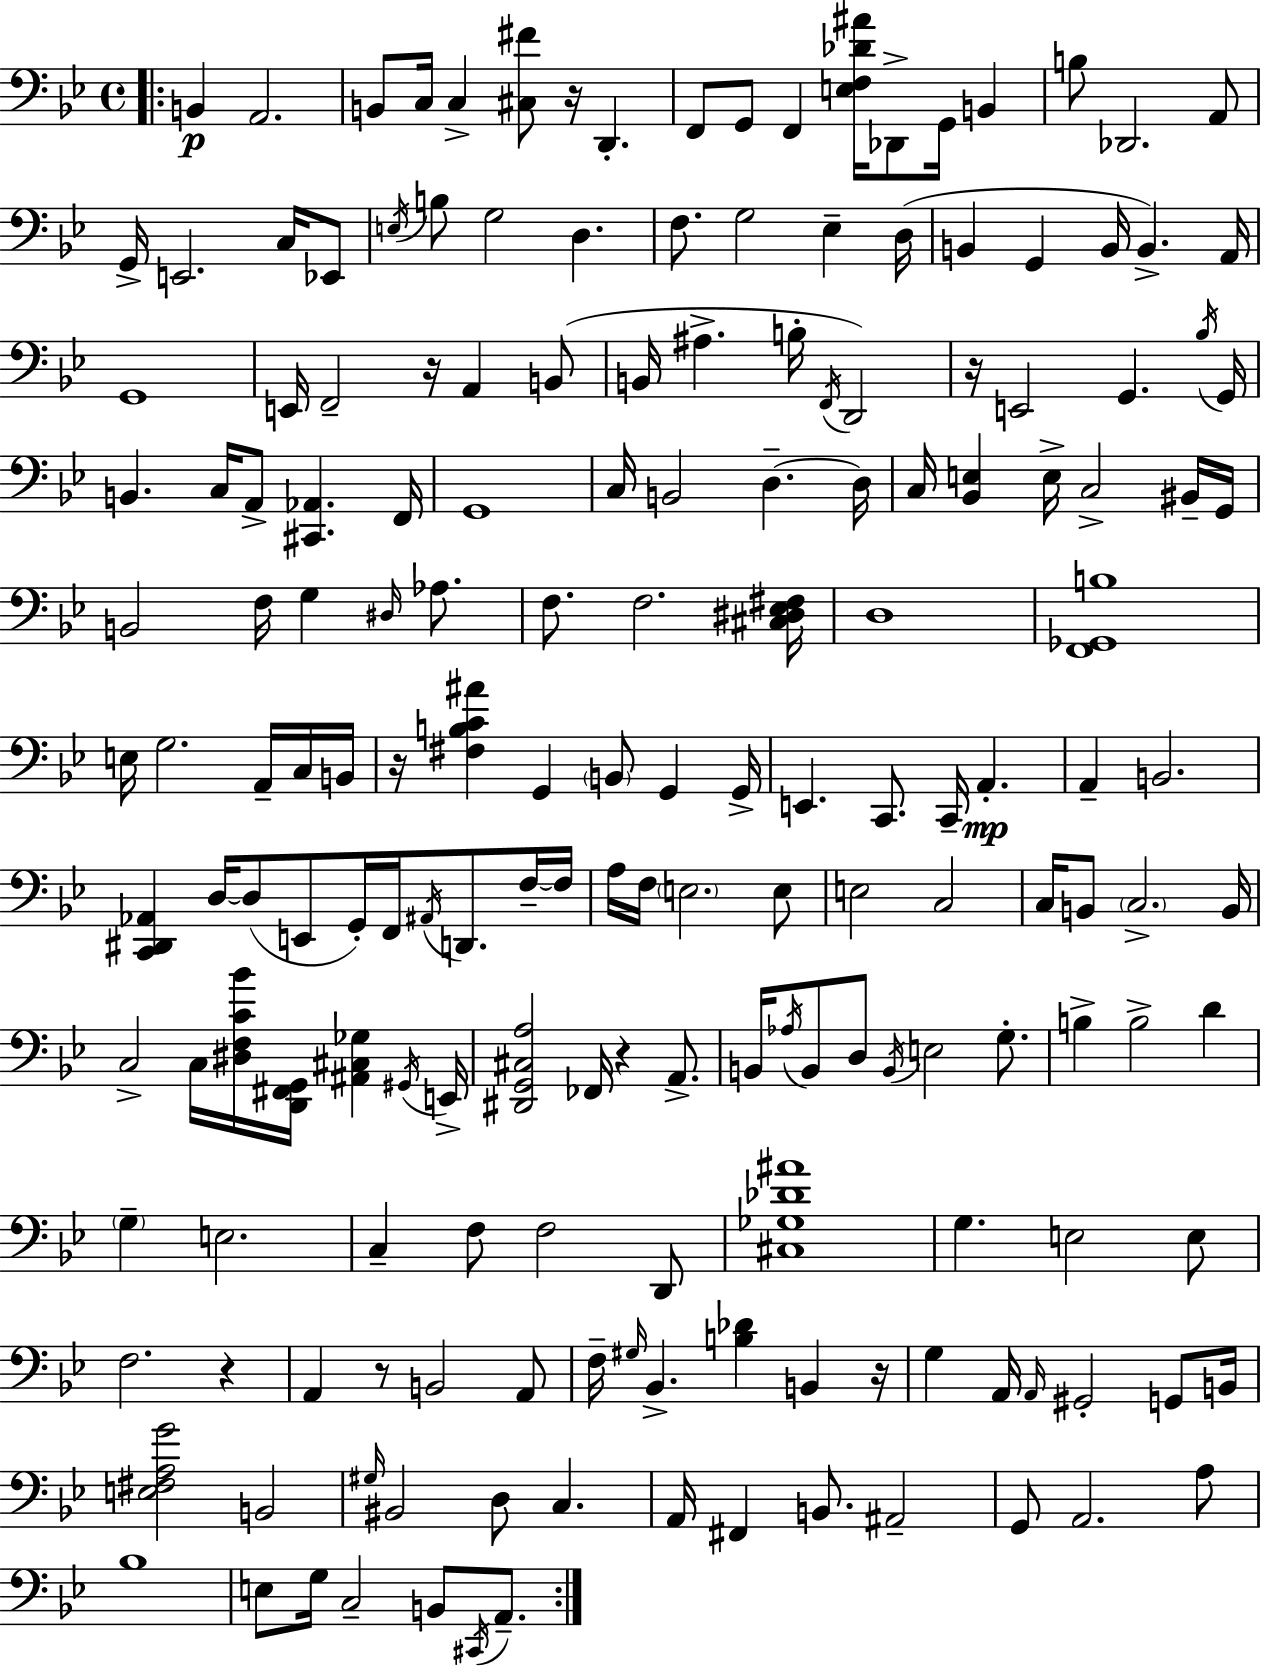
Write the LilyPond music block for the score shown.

{
  \clef bass
  \time 4/4
  \defaultTimeSignature
  \key bes \major
  \repeat volta 2 { \bar ".|:" b,4\p a,2. | b,8 c16 c4-> <cis fis'>8 r16 d,4.-. | f,8 g,8 f,4 <e f des' ais'>16 des,8-> g,16 b,4 | b8 des,2. a,8 | \break g,16-> e,2. c16 ees,8 | \acciaccatura { e16 } b8 g2 d4. | f8. g2 ees4-- d16( | b,4 g,4 b,16 b,4.->) a,16 | \break g,1 | e,16 f,2-- r16 a,4 b,8( | b,16 ais4.-> b16-. \acciaccatura { f,16 }) d,2 | r16 e,2 g,4. \acciaccatura { bes16 } g,16 | \break b,4. c16 a,8-> <cis, aes,>4. f,16 | g,1 | c16 b,2 d4.--~ d16 | c16 <bes, e>4 e16-> c2-> bis,16-- g,16 | \break b,2 f16 g4 \grace { dis16 } aes8. | f8. f2. <cis dis ees fis>16 | d1 | <f, ges, b>1 | \break e16 g2. a,16-- c16 b,16 | r16 <fis b c' ais'>4 g,4 \parenthesize b,8 g,4 g,16-> | e,4. c,8. c,16-- a,4.-.\mp | a,4-- b,2. | \break <c, dis, aes,>4 d16~ d8( e,8 g,16-.) f,16 \acciaccatura { ais,16 } d,8. f16--~ f16 | a16 f16 \parenthesize e2. e8 | e2 c2 | c16 b,8 \parenthesize c2.-> b,16 | \break c2-> c16 <dis f c' bes'>16 <d, fis, g,>16 <ais, cis ges>4 \acciaccatura { gis,16 } e,16-> | <dis, g, cis a>2 fes,16 r4 a,8.-> | b,16 \acciaccatura { aes16 } b,8 d8 \acciaccatura { b,16 } e2 g8.-. | b4-> b2-> d'4 | \break \parenthesize g4-- e2. | c4-- f8 f2 d,8 | <cis ges des' ais'>1 | g4. e2 e8 | \break f2. r4 | a,4 r8 b,2 a,8 | f16-- \grace { gis16 } bes,4.-> <b des'>4 b,4 r16 | g4 a,16 \grace { a,16 } gis,2-. g,8 b,16 | \break <e fis a g'>2 b,2 | \grace { gis16 } bis,2 d8 c4. | a,16 fis,4 b,8. ais,2-- | g,8 a,2. a8 | \break bes1 | e8 g16 c2-- b,8 \acciaccatura { cis,16 } a,8.-- | }
}